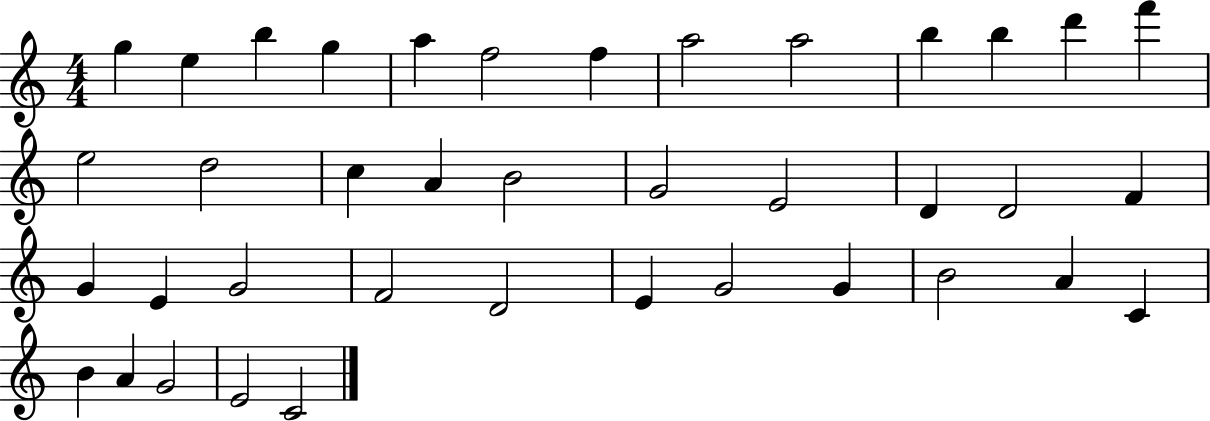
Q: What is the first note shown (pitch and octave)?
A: G5